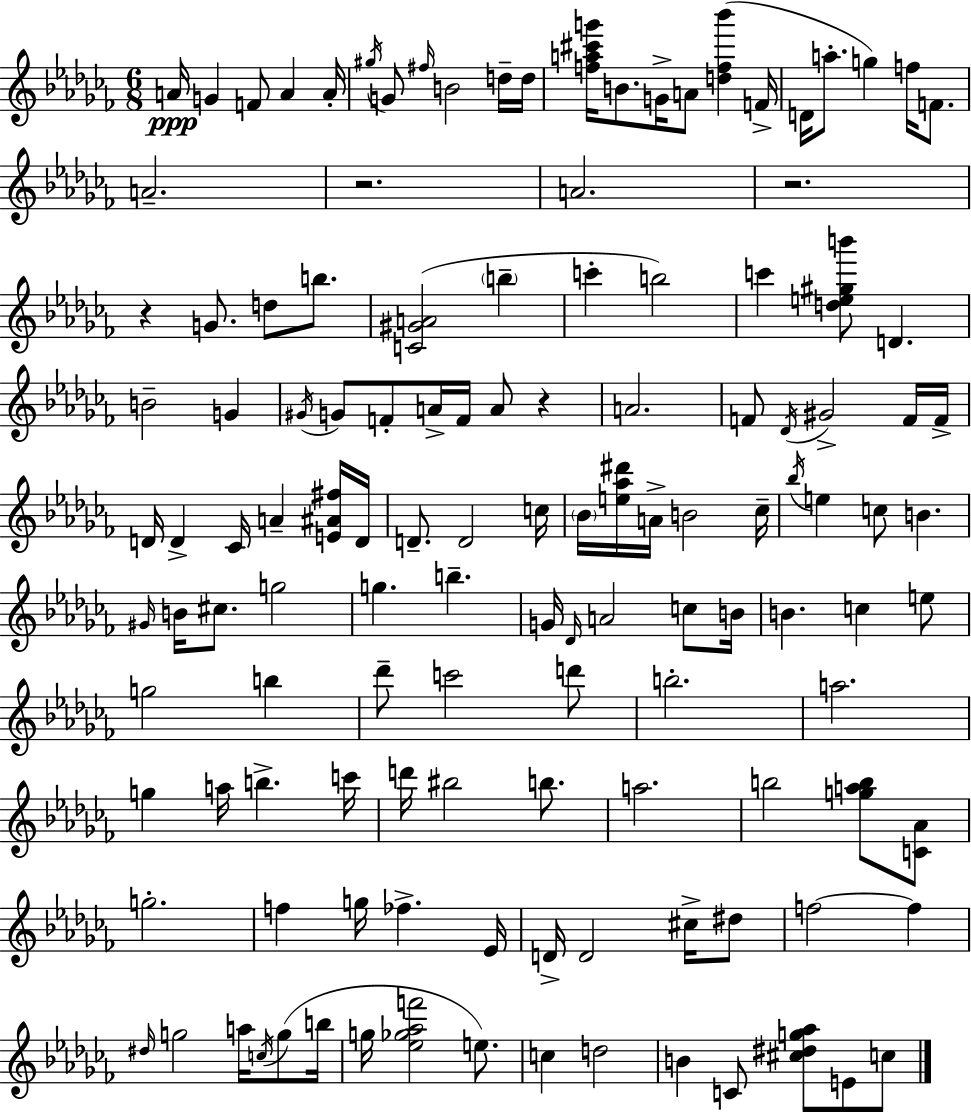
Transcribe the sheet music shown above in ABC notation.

X:1
T:
M:6/8
L:1/8
K:Abm
!ppp!=A/2 =G2 =F =A2 .=A/2 | {/^g/2} =G {^f/2} =B4 !tenuto!=d/2 =d/2 | [=f=a^c'=g']/2 =B3/2 !accent!=G/2 =A ([=d=f_b']2 !accent!=F/2 | =D/2 .=a3/2 =g2) =f/2 =F3/2 |
!tenuto!=A6 | z6 | =A6 | z6 |
z2 =G3/2 =d =b3/2 | ([=C^G=A]4 !tenuto!=b2 | .=c'2 =b4) | =c'2 [=d=e^g=b'] =D3 |
!tenuto!=B4 =G2 | {/^G/2} =G .=F !accent!=A/2 =F/2 =A z2 | =A6 | =F {/D/2} !accent!^G4 =F/2 !accent!=F/2 |
=D/2 !accent!=D2 C/2 !tenuto!=A2 [=E^A^f]/2 =D/2 | !tenuto!=D3/2 =D4 =c/2 | B/2 [=ea^d']/2 !accent!=A/2 =B4 !tenuto!c/2 | {/b/2} =e2 =c =B3 |
{^G/2} =B/2 ^c3/2 =g4 | =g3 !tenuto!=b3 | =G/2 {D/2} =A4 =c =B/2 | =B3 =c2 =e |
=g4 =b2 | !tenuto!d' =c'4 =d' | .=b6 | =a6 |
=g2 =a/2 !accent!=b3 =c'/2 | =d'/2 ^b4 =b3/2 | =a6 | =b4 [=g=a=b] [=C_A] |
.=g6 | =f2 =g/2 !accent!_f3 E/2 | !accent!=D/2 =D4 !accent!^c/2 ^d | =f4- =f2 |
{^d/2} =g4 =a/2 {/=c/2} (=g =b/2 | =g/2 [e_ga=f']4 =e3/2) | =c2 =d4 | =B2 =C [^c^d=ga] =E =c |]